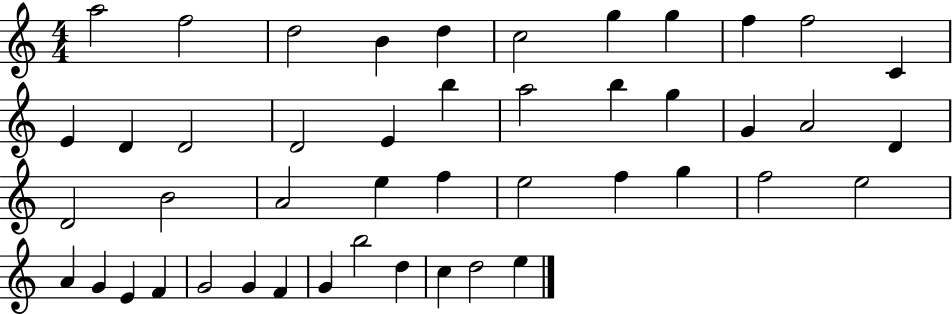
A5/h F5/h D5/h B4/q D5/q C5/h G5/q G5/q F5/q F5/h C4/q E4/q D4/q D4/h D4/h E4/q B5/q A5/h B5/q G5/q G4/q A4/h D4/q D4/h B4/h A4/h E5/q F5/q E5/h F5/q G5/q F5/h E5/h A4/q G4/q E4/q F4/q G4/h G4/q F4/q G4/q B5/h D5/q C5/q D5/h E5/q